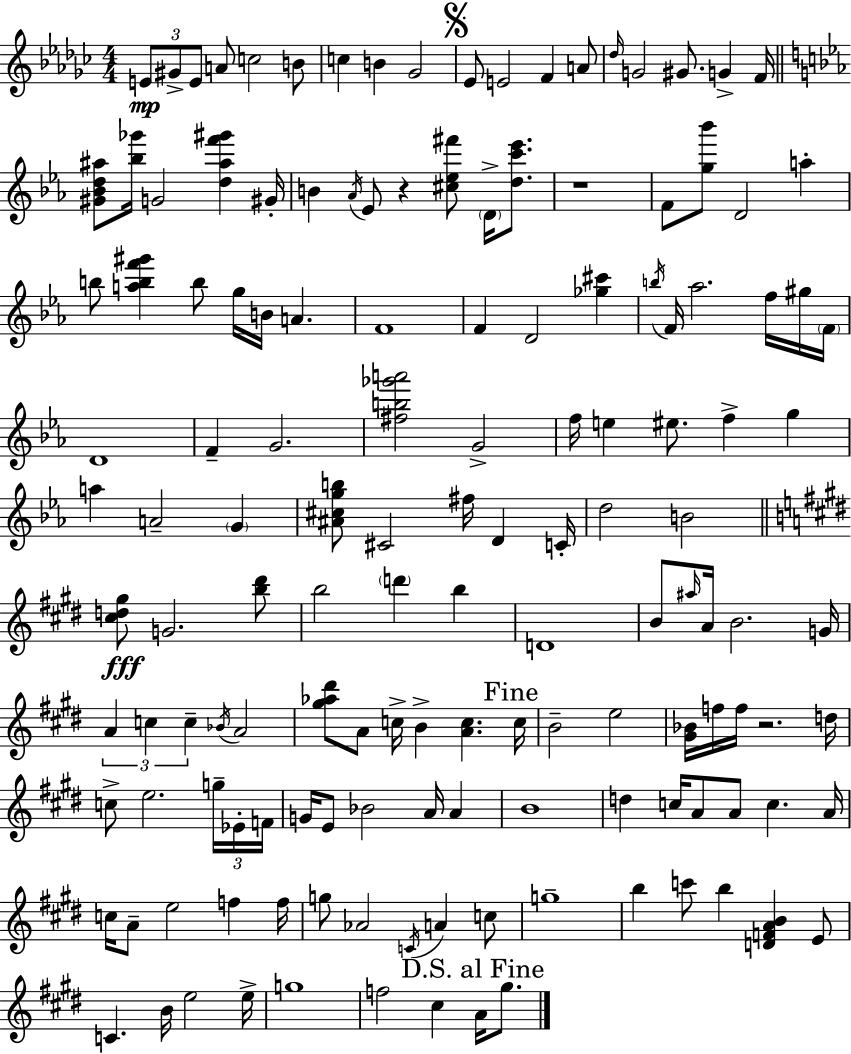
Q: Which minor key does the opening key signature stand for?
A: Eb minor